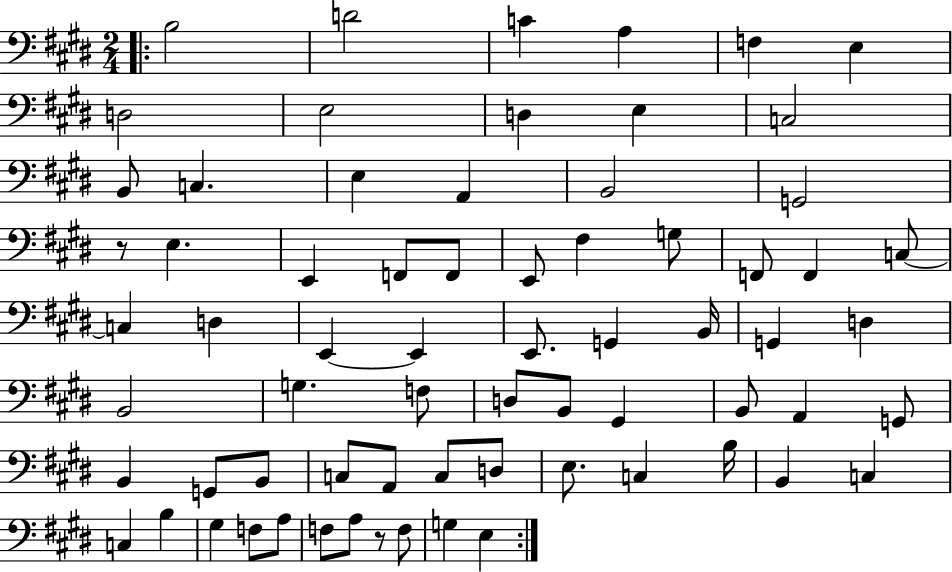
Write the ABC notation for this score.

X:1
T:
M:2/4
L:1/8
K:E clef=bass
|: B,4 | =D4 | =C2 A,2 | =F,2 E,2 |
=D,4 | E,4 | =D,2 E,2 | =C,4 |
B,, =C,3 | E,2 A,,2 | B,,4 | =G,,4 |
z E,3 | E,,2 =F,, =F,, | E,, F,2 =G, | =F,, =F,,2 =C,- |
=C,2 =D,2 | E,,2- E,,2 | E,,3/2 =G,,2 B,,/2 | =G,,2 =D,2 |
B,,4 | =G,3 =F, | =D, B,, G,,2 | B,, A,,2 =G,, |
B,,2 =G,, B,, | =C, A,, =C, =D, | E,3/2 =C,2 B,/2 | B,,2 =C,2 |
=C,2 B,2 | G,2 =F, A, | =F, A, z =F, | =G,2 E,2 :|